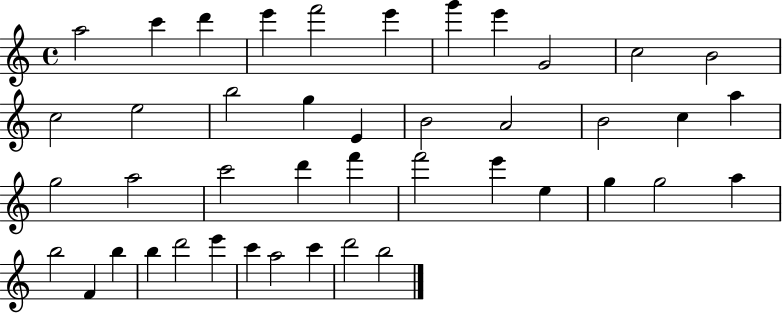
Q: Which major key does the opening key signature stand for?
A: C major